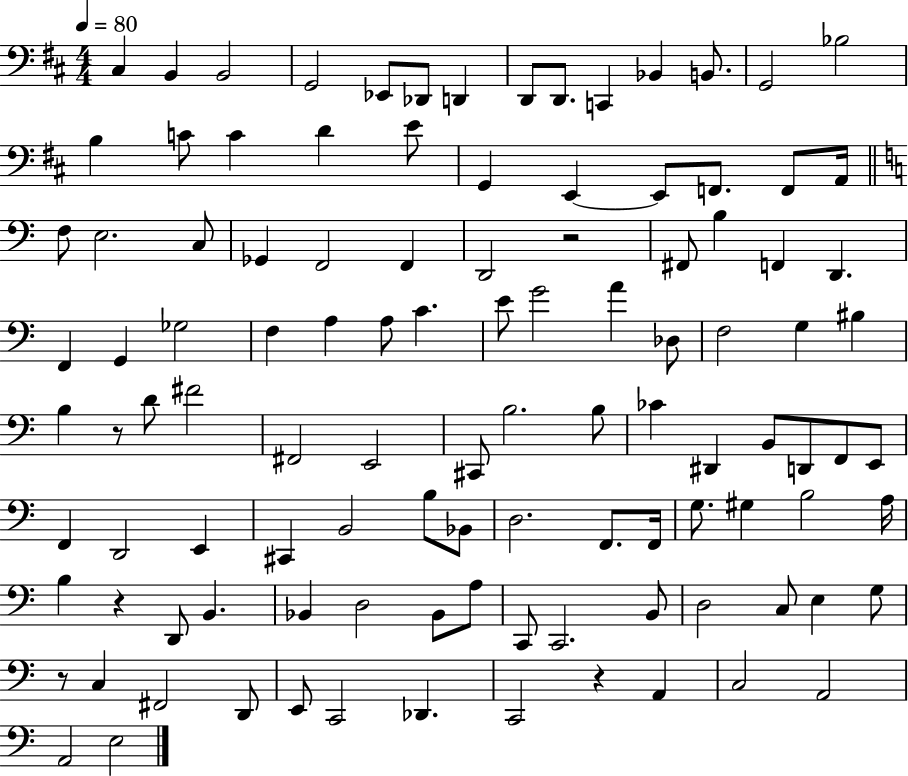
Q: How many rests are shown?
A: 5